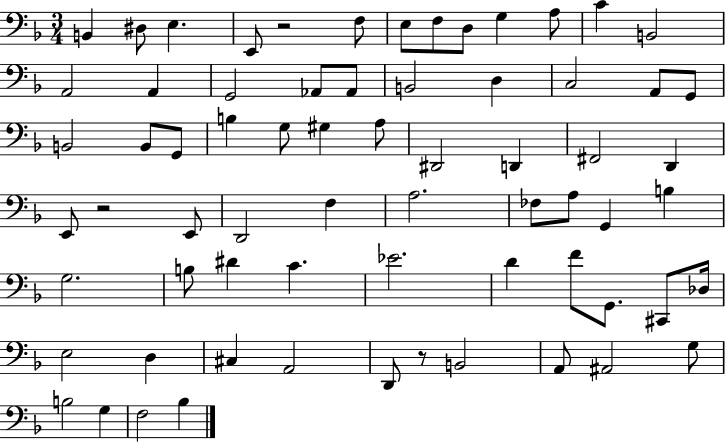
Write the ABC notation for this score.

X:1
T:
M:3/4
L:1/8
K:F clef=bass
=B,,2 ^D, E,3 | E,, z4 F, | E, F, D, G,2 A, | C2 =B,,4 |
A,,4 A,,2 | G,,4 _A,, _A,, | =B,,4 D,2 | C,4 A,, G,, |
=B,,4 =B,, G,, | =B,2 G, ^G,2 A, | ^D,,4 =D,,2 | ^F,,4 D,,2 |
E,, z4 E,, | D,,4 F,2 | A,6 | _F, A, G,,2 =B,2 |
G,6 | =B, ^D2 C3 | _E6 | D2 F G,,3/2 ^C,, _D,/2 |
E,4 D,2 | ^C,2 A,,4 | D,, z =B,,4 | A,, ^A,,4 G, |
=B,4 G,2 | F,4 B,2 |]